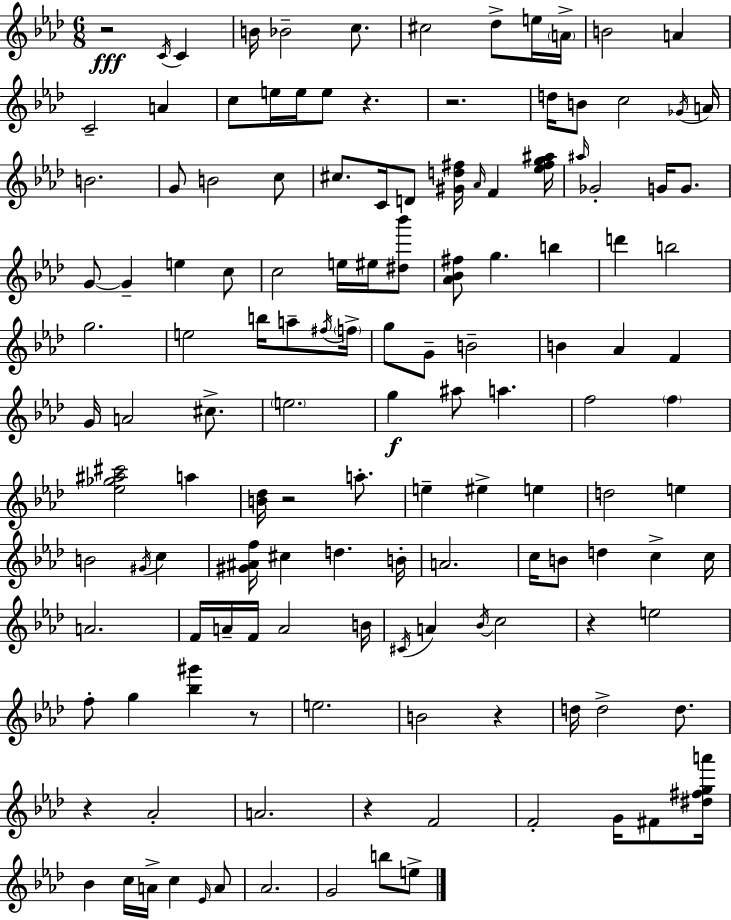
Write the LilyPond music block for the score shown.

{
  \clef treble
  \numericTimeSignature
  \time 6/8
  \key f \minor
  r2\fff \acciaccatura { c'16 } c'4 | b'16 bes'2-- c''8. | cis''2 des''8-> e''16 \parenthesize a'16-> | b'2 a'4 | \break c'2-- a'4 | c''8 e''16 e''16 e''8 r4. | r2. | d''16 b'8 c''2 \acciaccatura { ges'16 } a'16 | \break b'2. | g'8 b'2 c''8 | cis''8. c'16 d'8 <gis' d'' fis''>16 \grace { aes'16 } f'4 <ees'' fis'' g'' ais''>16 | \grace { ais''16 } ges'2-. g'16 g'8. | \break g'8~ g'4-- e''4 c''8 | c''2 e''16 eis''16 <dis'' bes'''>8 | <aes' bes' fis''>8 g''4. b''4 | d'''4 b''2 | \break g''2. | e''2 b''16 a''8-- \acciaccatura { fis''16 } \parenthesize f''16-> | g''8 g'8-- b'2-- | b'4 aes'4 f'4 | \break g'16 a'2 cis''8.-> | \parenthesize e''2. | g''4\f ais''8 a''4. | f''2 \parenthesize f''4 | \break <ees'' ges'' ais'' cis'''>2 a''4 | <b' des''>16 r2 a''8.-. | e''4-- eis''4-> e''4 | d''2 e''4 | \break b'2 \acciaccatura { gis'16 } c''4 | <gis' ais' f''>16 cis''4 d''4. b'16-. | a'2. | c''16 b'8 d''4 c''4-> c''16 | \break a'2. | f'16 a'16-- f'16 a'2 b'16 | \acciaccatura { cis'16 } a'4 \acciaccatura { bes'16 } c''2 | r4 e''2 | \break f''8-. g''4 <bes'' gis'''>4 r8 | e''2. | b'2 r4 | d''16 d''2-> d''8. | \break r4 aes'2-. | a'2. | r4 f'2 | f'2-. g'16 fis'8 <dis'' fis'' g'' a'''>16 | \break bes'4 c''16 a'16-> c''4 \grace { ees'16 } a'8 | aes'2. | g'2 b''8 e''8-> | \bar "|."
}